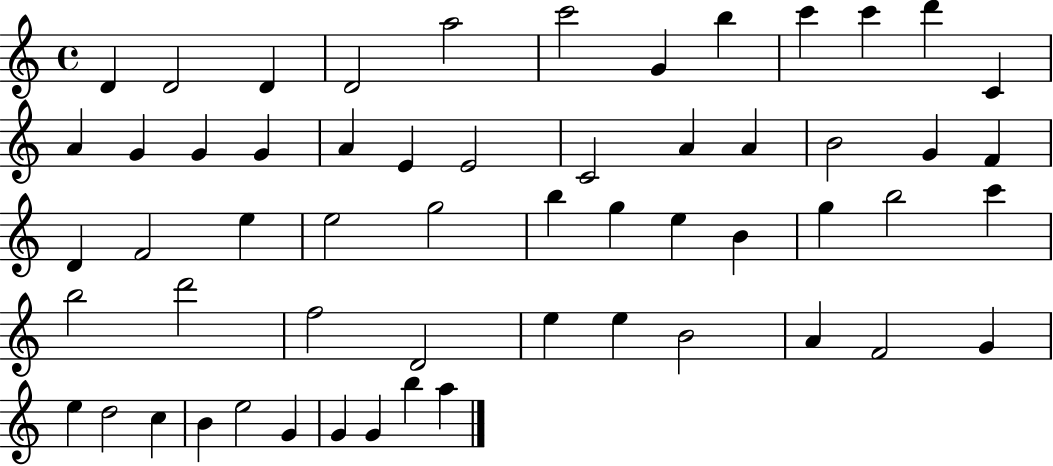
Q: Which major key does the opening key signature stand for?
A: C major